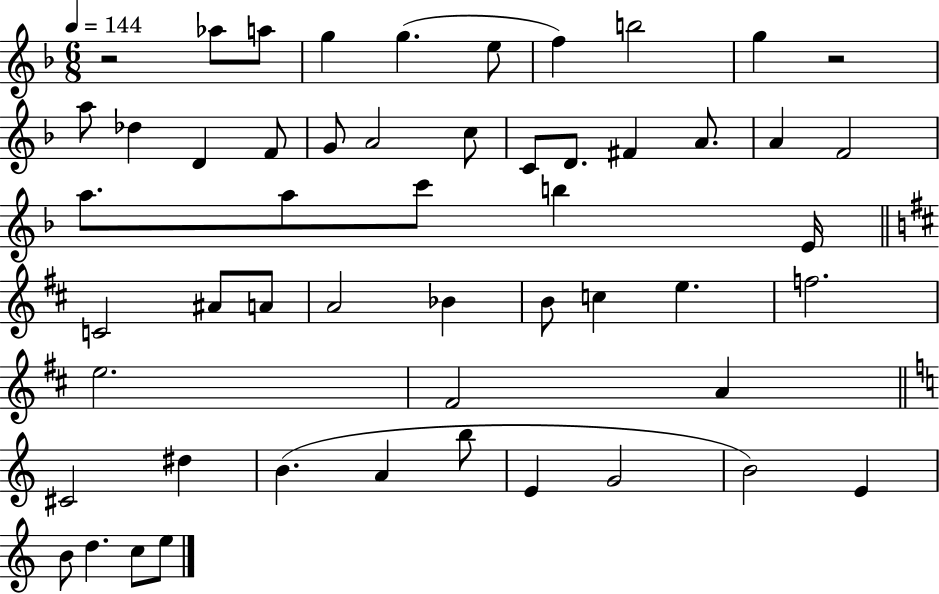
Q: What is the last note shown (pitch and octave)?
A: E5